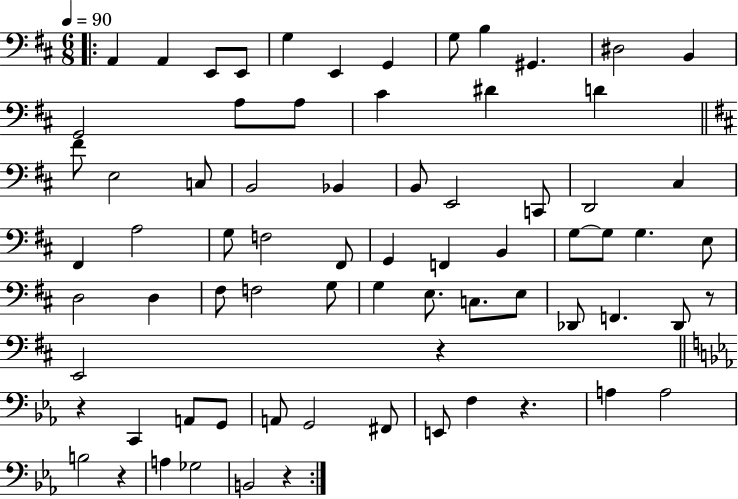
A2/q A2/q E2/e E2/e G3/q E2/q G2/q G3/e B3/q G#2/q. D#3/h B2/q G2/h A3/e A3/e C#4/q D#4/q D4/q F#4/e E3/h C3/e B2/h Bb2/q B2/e E2/h C2/e D2/h C#3/q F#2/q A3/h G3/e F3/h F#2/e G2/q F2/q B2/q G3/e G3/e G3/q. E3/e D3/h D3/q F#3/e F3/h G3/e G3/q E3/e. C3/e. E3/e Db2/e F2/q. Db2/e R/e E2/h R/q R/q C2/q A2/e G2/e A2/e G2/h F#2/e E2/e F3/q R/q. A3/q A3/h B3/h R/q A3/q Gb3/h B2/h R/q